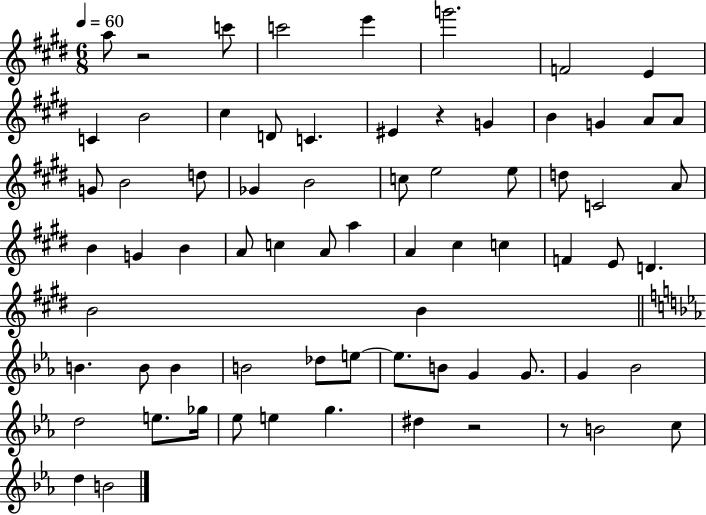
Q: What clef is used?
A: treble